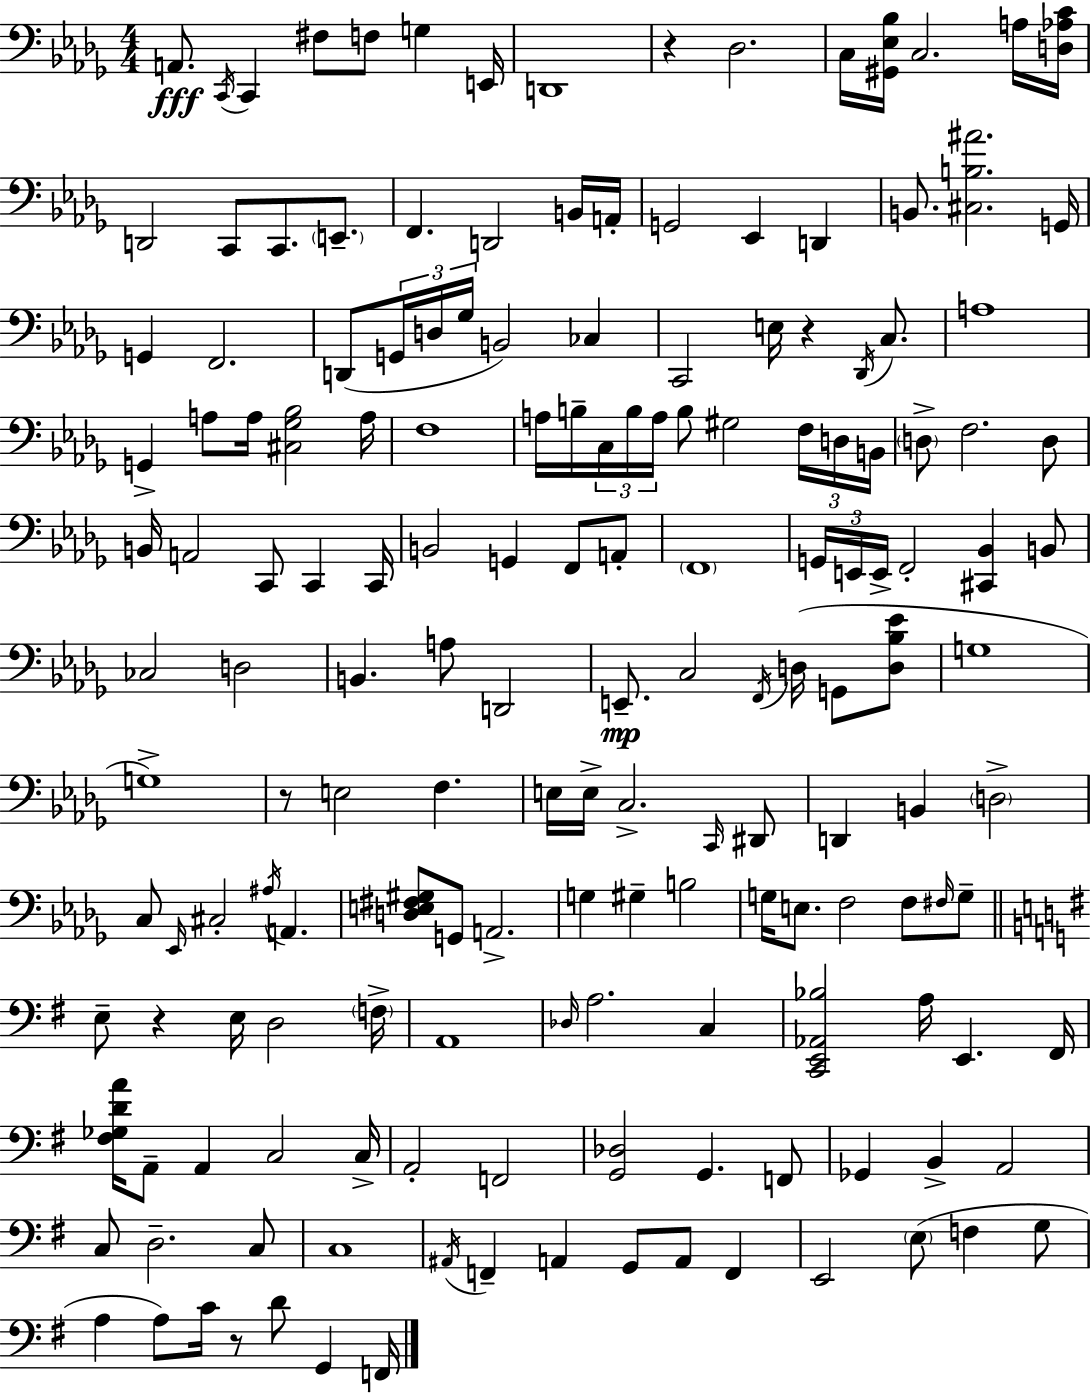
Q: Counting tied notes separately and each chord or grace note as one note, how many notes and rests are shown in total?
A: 166